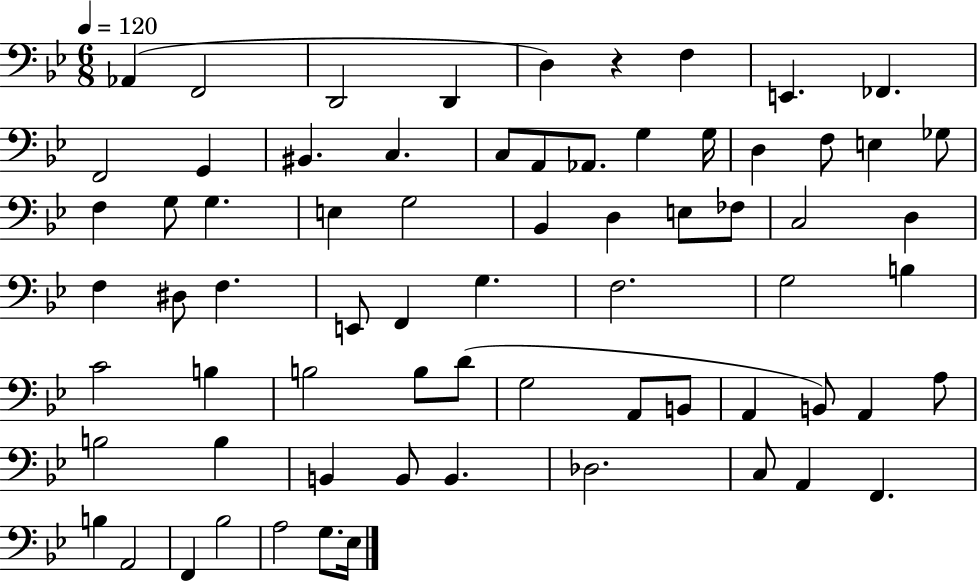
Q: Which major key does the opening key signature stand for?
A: Bb major